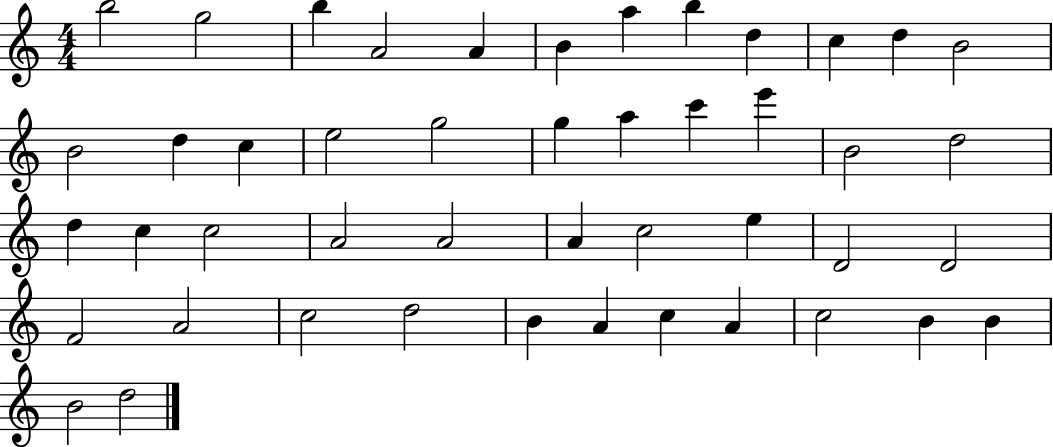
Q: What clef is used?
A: treble